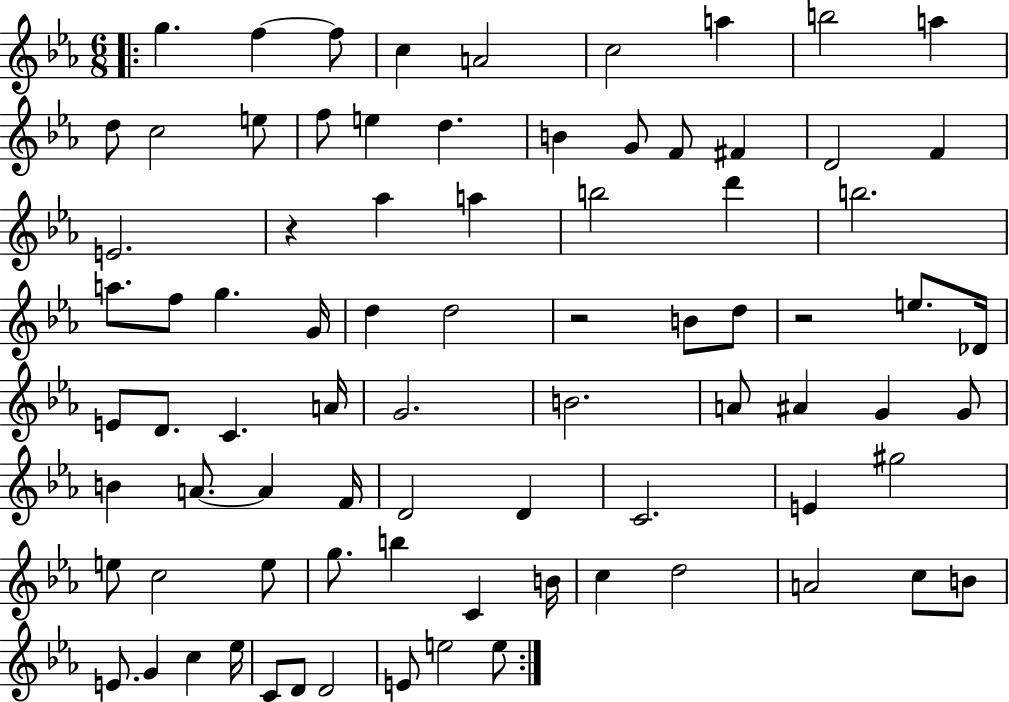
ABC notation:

X:1
T:
M:6/8
L:1/8
K:Eb
|: g3 f2- f | c2 =A4 | c4 =a2 | =b4 =a2 |
d c4 =e | f =e2 d3 | =B2 G F ^F2 | D4 F2 |
=E6 | z2 a2 =a2 | =b4 d'2 | =b6 |
=a3/2 f g3 G/2 | d2 d4 | z4 =B d | z4 =e3/2 _D/2 |
=E D3/2 C3 =A/2 | G6 | =B6 | =A ^A2 G2 G |
=B2 =A3/2- =A2 F/2 | D4 D2 | C6 | =E2 ^g4 |
=e c4 =e | g3/2 =b2 C2 =B/2 | c2 d4 | =A4 c =B |
=E3/2 G2 c2 _e/2 | C D D4 | =E =e4 =e :|